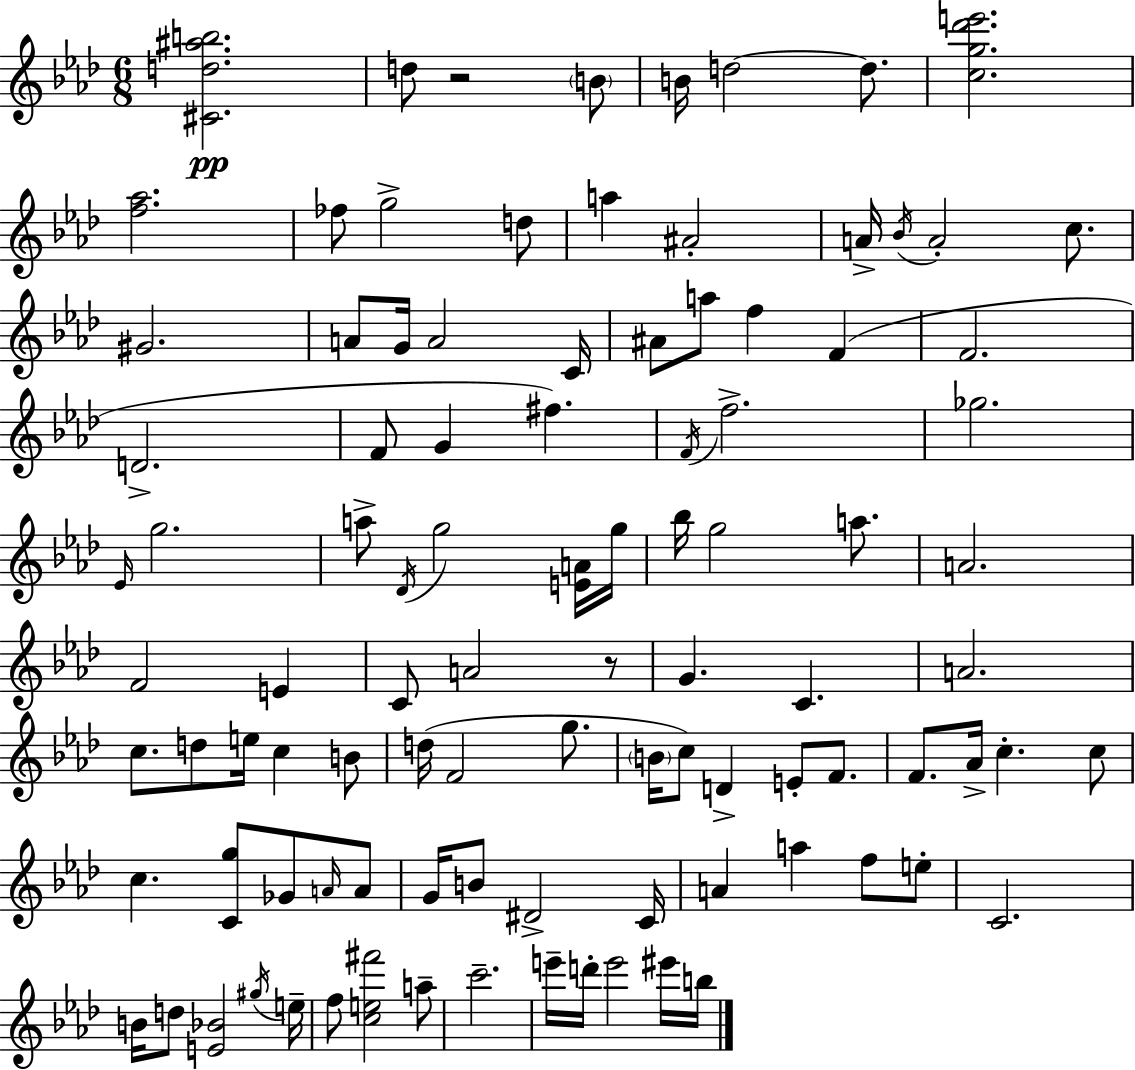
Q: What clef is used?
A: treble